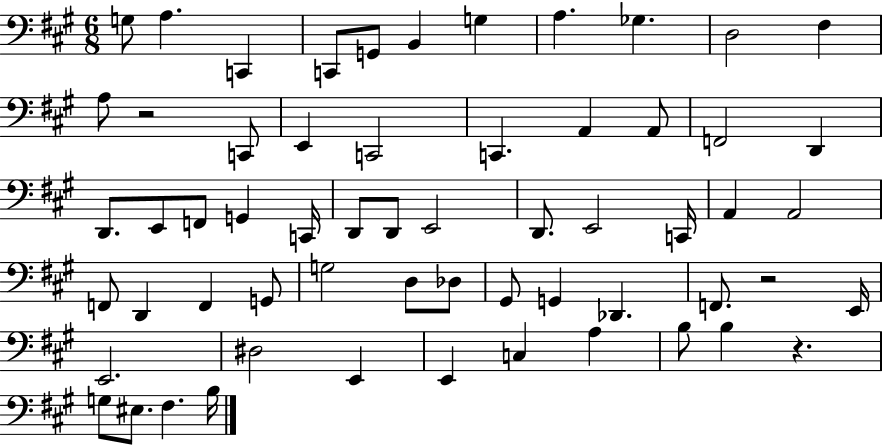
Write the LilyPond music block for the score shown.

{
  \clef bass
  \numericTimeSignature
  \time 6/8
  \key a \major
  g8 a4. c,4 | c,8 g,8 b,4 g4 | a4. ges4. | d2 fis4 | \break a8 r2 c,8 | e,4 c,2 | c,4. a,4 a,8 | f,2 d,4 | \break d,8. e,8 f,8 g,4 c,16 | d,8 d,8 e,2 | d,8. e,2 c,16 | a,4 a,2 | \break f,8 d,4 f,4 g,8 | g2 d8 des8 | gis,8 g,4 des,4. | f,8. r2 e,16 | \break e,2. | dis2 e,4 | e,4 c4 a4 | b8 b4 r4. | \break g8 eis8. fis4. b16 | \bar "|."
}